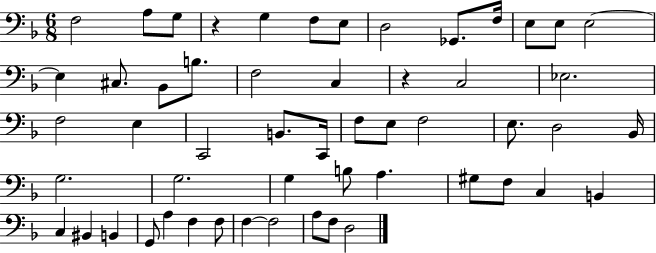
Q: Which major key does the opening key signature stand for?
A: F major